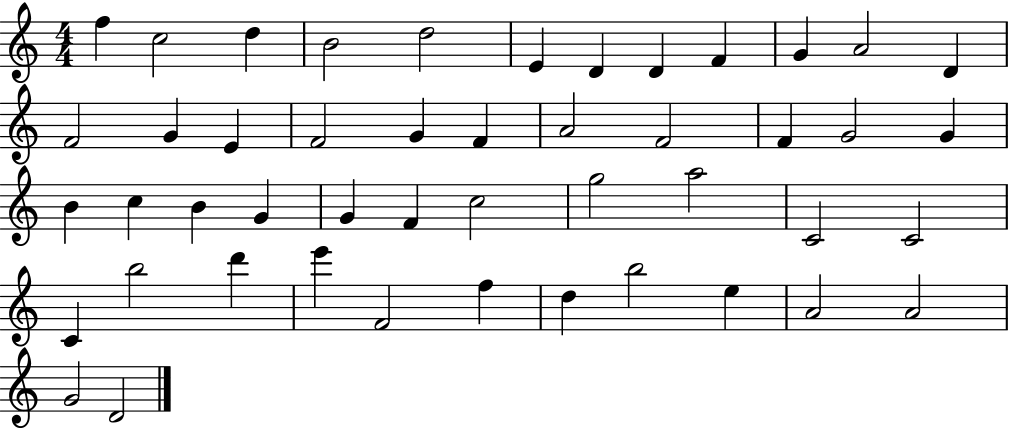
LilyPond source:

{
  \clef treble
  \numericTimeSignature
  \time 4/4
  \key c \major
  f''4 c''2 d''4 | b'2 d''2 | e'4 d'4 d'4 f'4 | g'4 a'2 d'4 | \break f'2 g'4 e'4 | f'2 g'4 f'4 | a'2 f'2 | f'4 g'2 g'4 | \break b'4 c''4 b'4 g'4 | g'4 f'4 c''2 | g''2 a''2 | c'2 c'2 | \break c'4 b''2 d'''4 | e'''4 f'2 f''4 | d''4 b''2 e''4 | a'2 a'2 | \break g'2 d'2 | \bar "|."
}